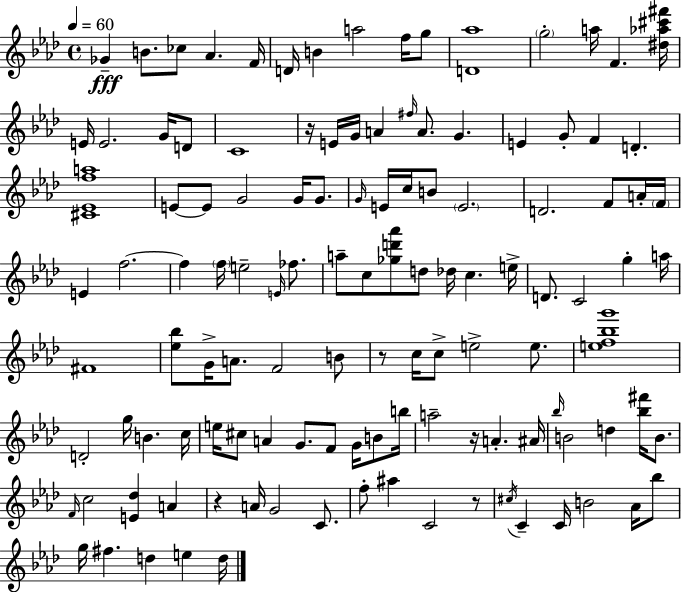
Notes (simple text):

Gb4/q B4/e. Cb5/e Ab4/q. F4/s D4/s B4/q A5/h F5/s G5/e [D4,Ab5]/w G5/h A5/s F4/q. [D#5,Ab5,C#6,F#6]/s E4/s E4/h. G4/s D4/e C4/w R/s E4/s G4/s A4/q {F#5/s} A4/e. G4/q. E4/q G4/e F4/q D4/q. [C#4,Eb4,F5,A5]/w E4/e E4/e G4/h G4/s G4/e. {G4/s} E4/s C5/s B4/e E4/h. D4/h. F4/e A4/s F4/s E4/q F5/h. F5/q F5/s E5/h {E4/s} Fb5/e. A5/e C5/e [Gb5,D6,Ab6]/e D5/e Db5/s C5/q. E5/s D4/e. C4/h G5/q A5/s F#4/w [Eb5,Bb5]/e G4/s A4/e. F4/h B4/e R/e C5/s C5/e E5/h E5/e. [E5,F5,Bb5,G6]/w D4/h G5/s B4/q. C5/s E5/s C#5/e A4/q G4/e. F4/e G4/s B4/e B5/s A5/h R/s A4/q. A#4/s {Bb5/s} B4/h D5/q [Bb5,F#6]/s B4/e. {F4/s} C5/h [E4,Db5]/q A4/q R/q A4/s G4/h C4/e. F5/e A#5/q C4/h R/e {C#5/s} C4/q C4/s B4/h Ab4/s Bb5/e G5/s F#5/q. D5/q E5/q D5/s